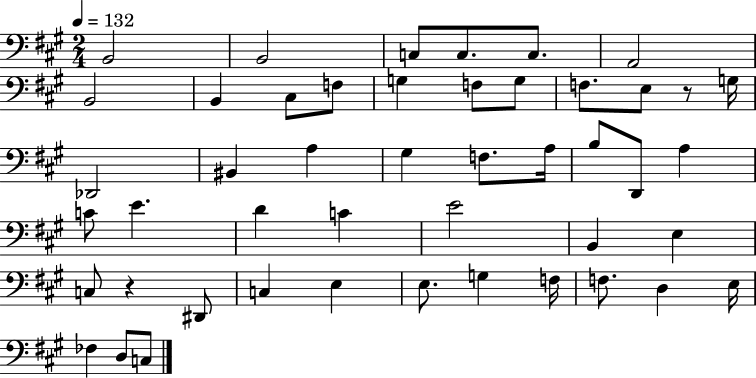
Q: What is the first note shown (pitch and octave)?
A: B2